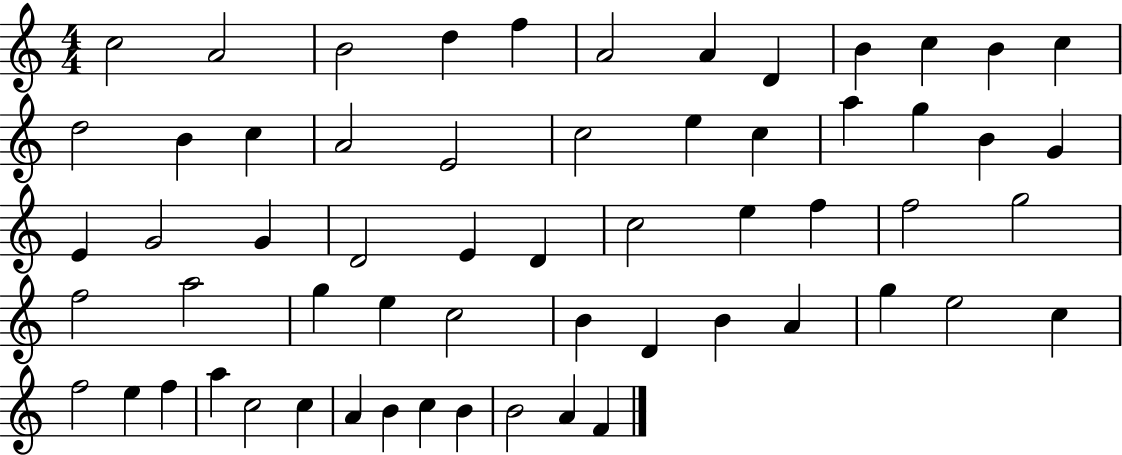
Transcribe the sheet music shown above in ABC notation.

X:1
T:
M:4/4
L:1/8
K:C
c4 A4 | B4 d2 f2 | A4 A2 D2 | B2 c2 B2 c2 |
d4 B2 c2 | A4 E4 | c4 e2 c2 | a2 g2 B2 G2 |
E2 G4 G2 | D4 E2 D2 | c4 e2 f2 | f4 g4 |
f4 a4 | g2 e2 c4 | B2 D2 B2 A2 | g2 e4 c2 |
f4 e2 f2 | a2 c4 c2 | A2 B2 c2 B2 | B4 A2 F2 |]